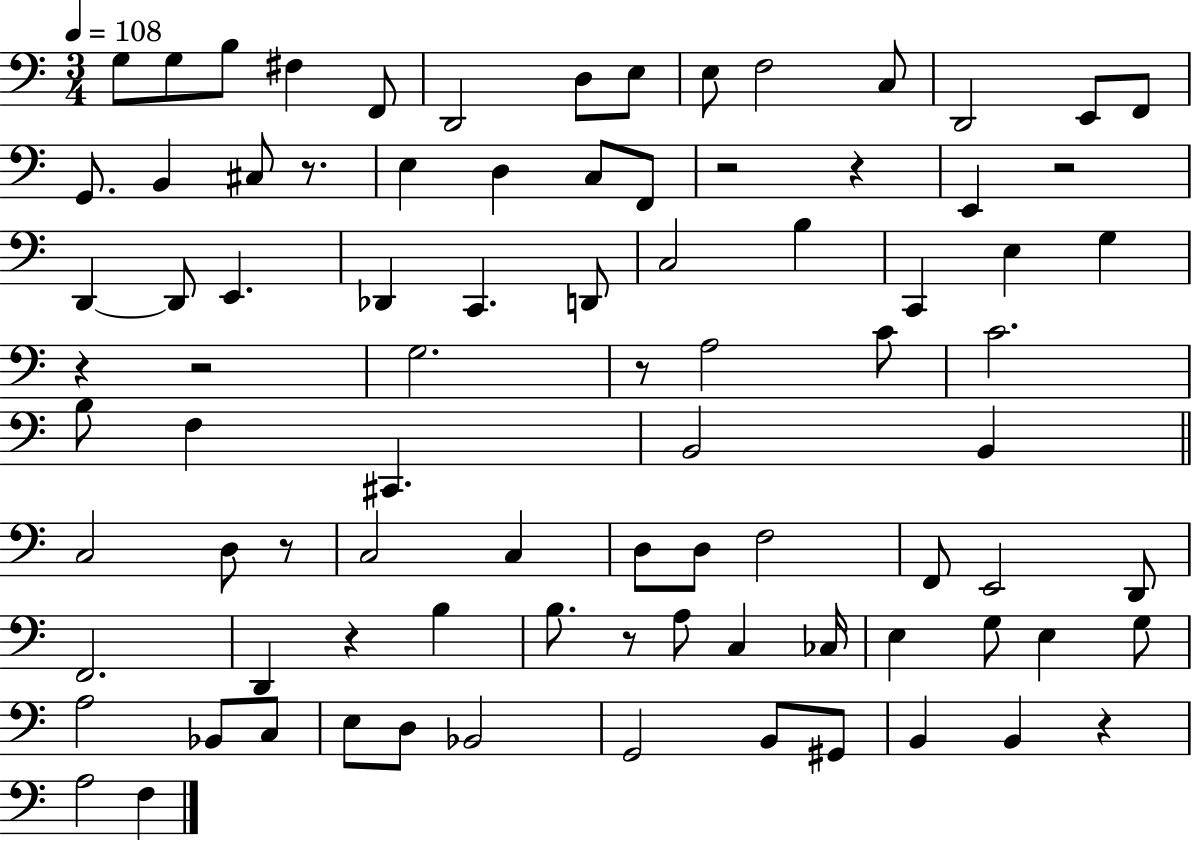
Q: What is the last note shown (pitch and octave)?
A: F3